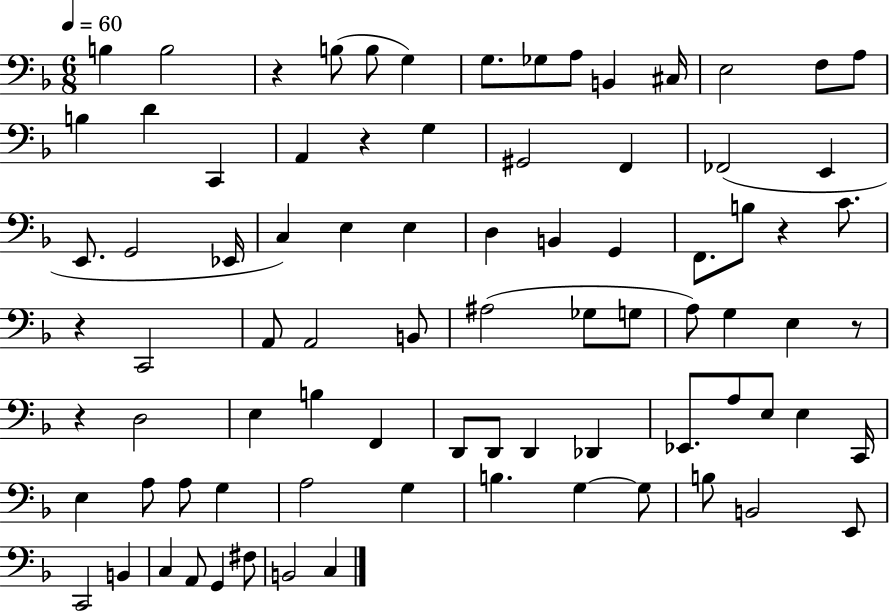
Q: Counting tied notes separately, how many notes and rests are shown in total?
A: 83